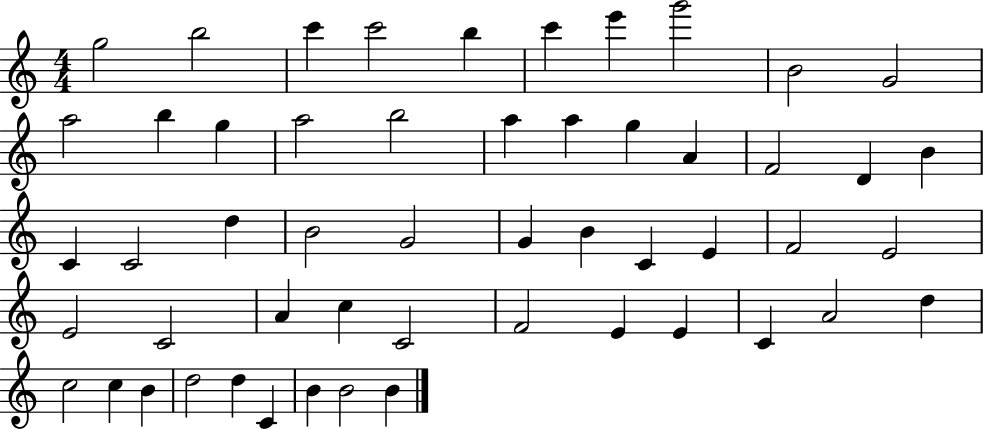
X:1
T:
M:4/4
L:1/8
K:C
g4 b4 | c'2 c'4 b2 | c'2 e'2 g'4 | B4 G4 |
a4 b2 g2 | a4 b4 | a2 a2 g2 A2 | F4 D2 B2 |
C2 C4 d2 | B4 G4 | G2 B2 C2 E2 | F4 E4 |
E4 C4 | A2 c2 C4 | F4 E2 E2 | C2 A4 d2 |
c4 c2 B2 | d4 d2 C2 | B2 B4 B2 |]